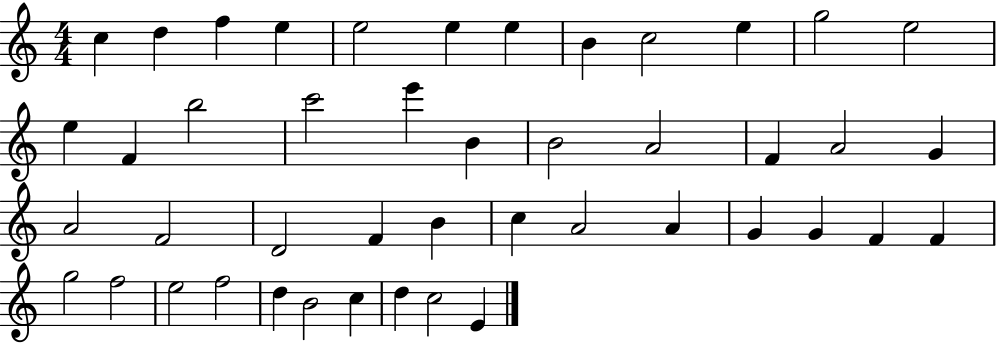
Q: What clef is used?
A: treble